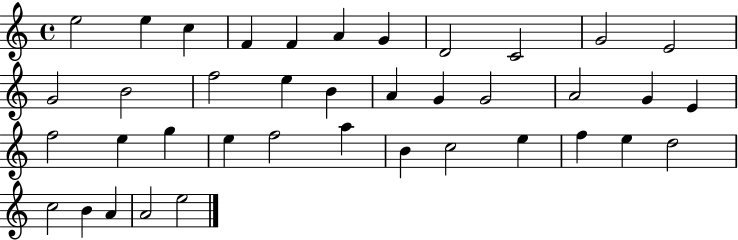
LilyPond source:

{
  \clef treble
  \time 4/4
  \defaultTimeSignature
  \key c \major
  e''2 e''4 c''4 | f'4 f'4 a'4 g'4 | d'2 c'2 | g'2 e'2 | \break g'2 b'2 | f''2 e''4 b'4 | a'4 g'4 g'2 | a'2 g'4 e'4 | \break f''2 e''4 g''4 | e''4 f''2 a''4 | b'4 c''2 e''4 | f''4 e''4 d''2 | \break c''2 b'4 a'4 | a'2 e''2 | \bar "|."
}